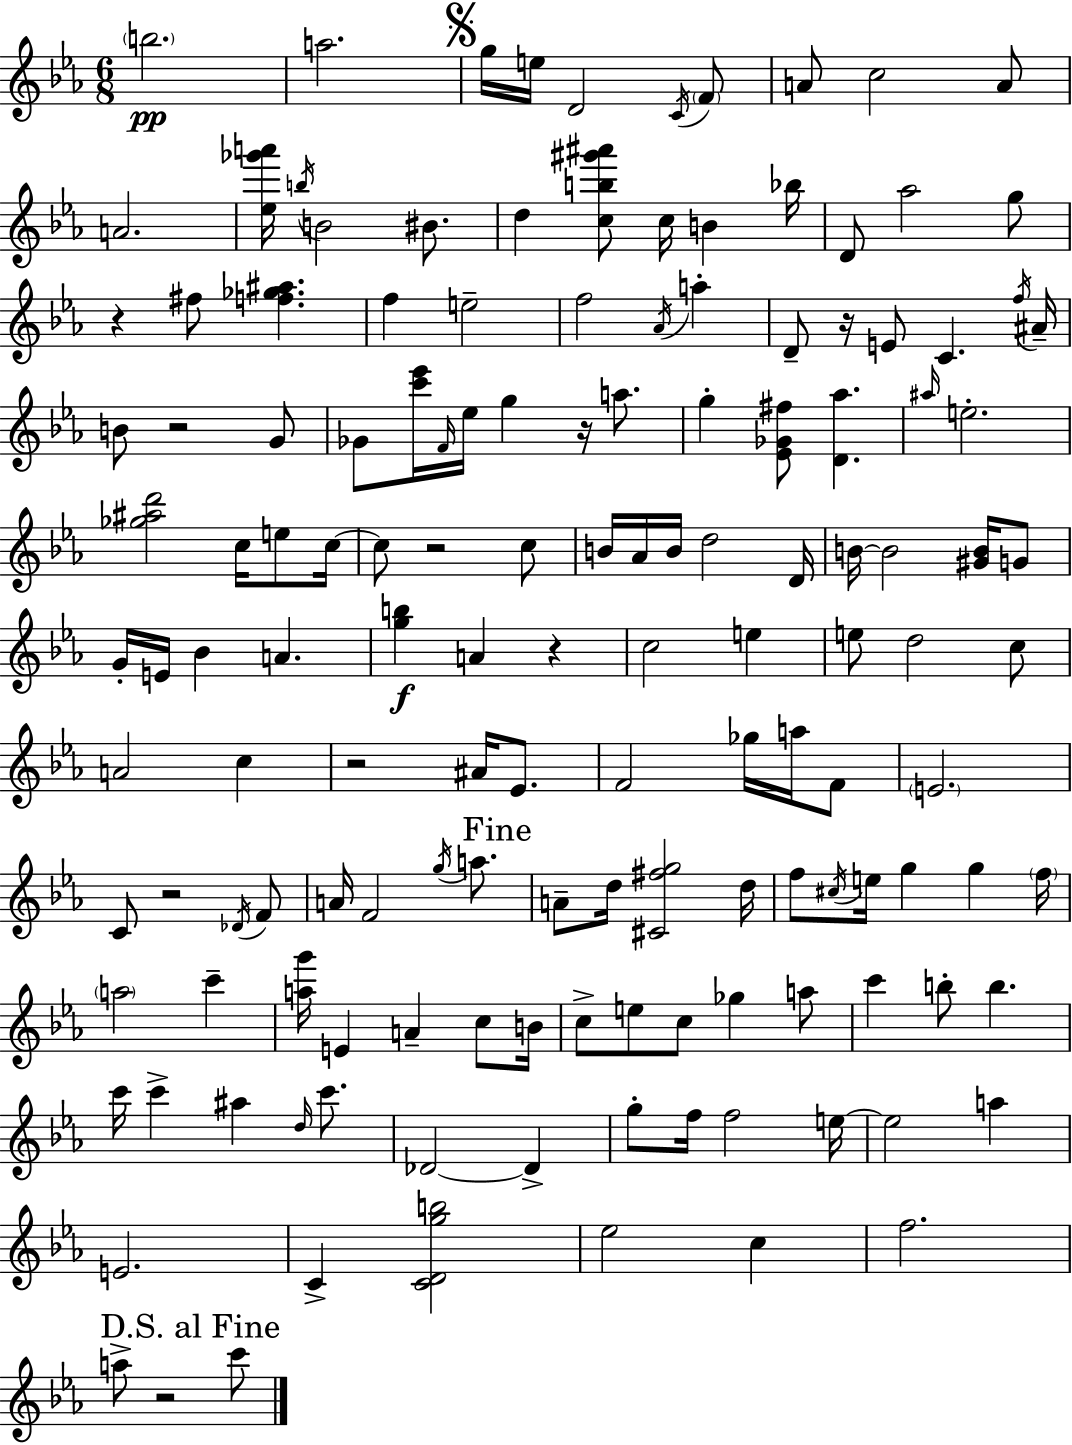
X:1
T:
M:6/8
L:1/8
K:Eb
!pp!=b6 | =a6 !segno!| g/2 =e/2 D4 {/C/2} F | =A c4 =A |
=A6 | [e_g'=a']/2 {/=b/2} =B4 ^B3/2 | d2 [c=b^g'^a'] c/2 =B2 _b/2 | D a4 g |
z2 ^f [=f_g^a]3 | f2 !tenuto!=e4 | f4 {/A/2} .=a2 | !tenuto!D z/2 =E C3 {/f/2} !tenuto!^A/2 |
=B z4 G | _G [c'e']/2 {F/2} e/2 =g2 z/2 =a3/2 | .g2 [E_G^f] [Da]3 | {^a/2} .=e6 |
[_g^ad']4 c/2 =e c/2- | c z4 c | =B/2 A/2 =B/2 d4 D/2 | =B/2- =B4 [^G=B]/2 =G |
.G/2 =E/2 B2 =A3 | !f![g=b]2 =A2 z2 | c4 =e2 | =e d4 c |
=A4 c2 | z4 ^A/2 E3/2 | F4 _g/2 =a/2 F | =E6 |
C z4 {/_D/2} F | =A/2 F4 {/g/2} =a3/2 "^Fine"| !tenuto!=A d/2 [^C^fg]4 d/2 | f {/^c/2} =e/2 g2 g2 f/2 |
=a4 !tenuto!c'2 | [=ag']/2 =E2 !tenuto!=A2 c =B/2 | !accent!c =e c _g2 =a | c'2 .=b =b3 |
c'/2 !accent!c'2 ^a2 {d/2} c'3/2 | _D4- !accent!_D2 | .g f/2 f4 =e/2- | =e4 =a2 |
=E6 | !accent!C2 [CDg=b]4 | e4 c2 | f6 |
!accent!=a z4 c' "^D.S. al Fine"|]